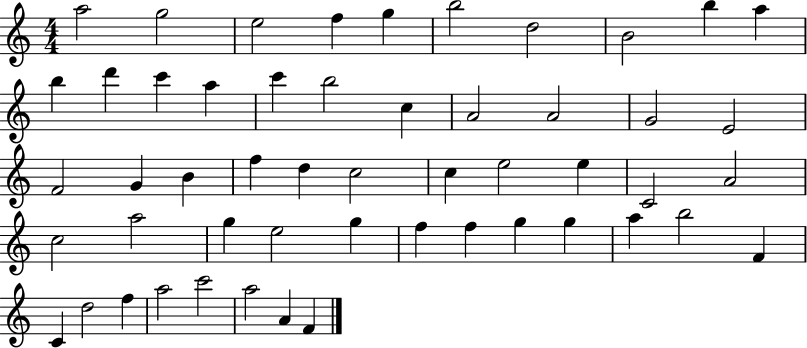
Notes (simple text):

A5/h G5/h E5/h F5/q G5/q B5/h D5/h B4/h B5/q A5/q B5/q D6/q C6/q A5/q C6/q B5/h C5/q A4/h A4/h G4/h E4/h F4/h G4/q B4/q F5/q D5/q C5/h C5/q E5/h E5/q C4/h A4/h C5/h A5/h G5/q E5/h G5/q F5/q F5/q G5/q G5/q A5/q B5/h F4/q C4/q D5/h F5/q A5/h C6/h A5/h A4/q F4/q